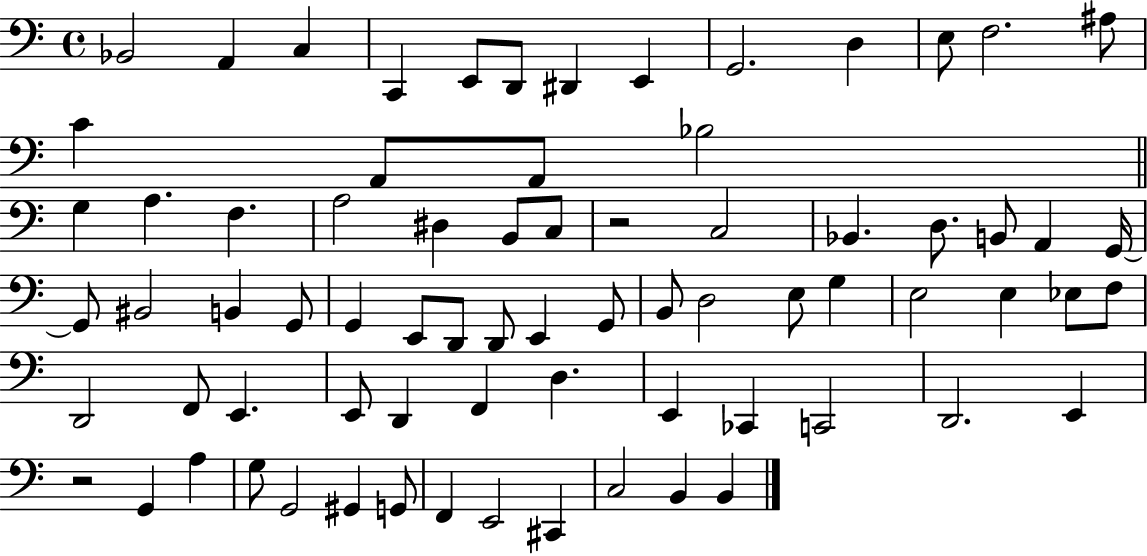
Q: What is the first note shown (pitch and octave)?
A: Bb2